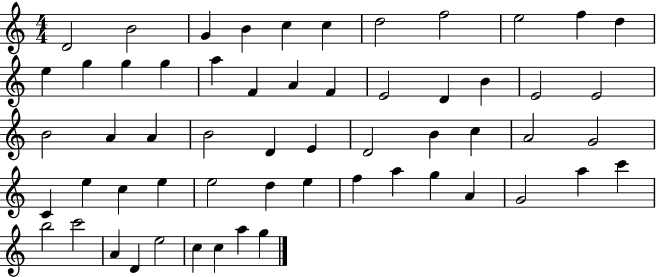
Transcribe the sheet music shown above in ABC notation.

X:1
T:
M:4/4
L:1/8
K:C
D4 B4 | G2 B2 c2 c2 | d4 f4 | e4 f2 d2 |
e2 g2 g2 g2 | a2 F2 A2 F2 | E4 D2 B2 | E4 E4 |
B4 A2 A2 | B4 D2 E2 | D4 B2 c2 | A4 G4 |
C2 e2 c2 e2 | e4 d2 e2 | f2 a2 g2 A2 | G4 a2 c'2 |
b4 c'4 | A2 D2 e4 | c2 c2 a2 g2 |]